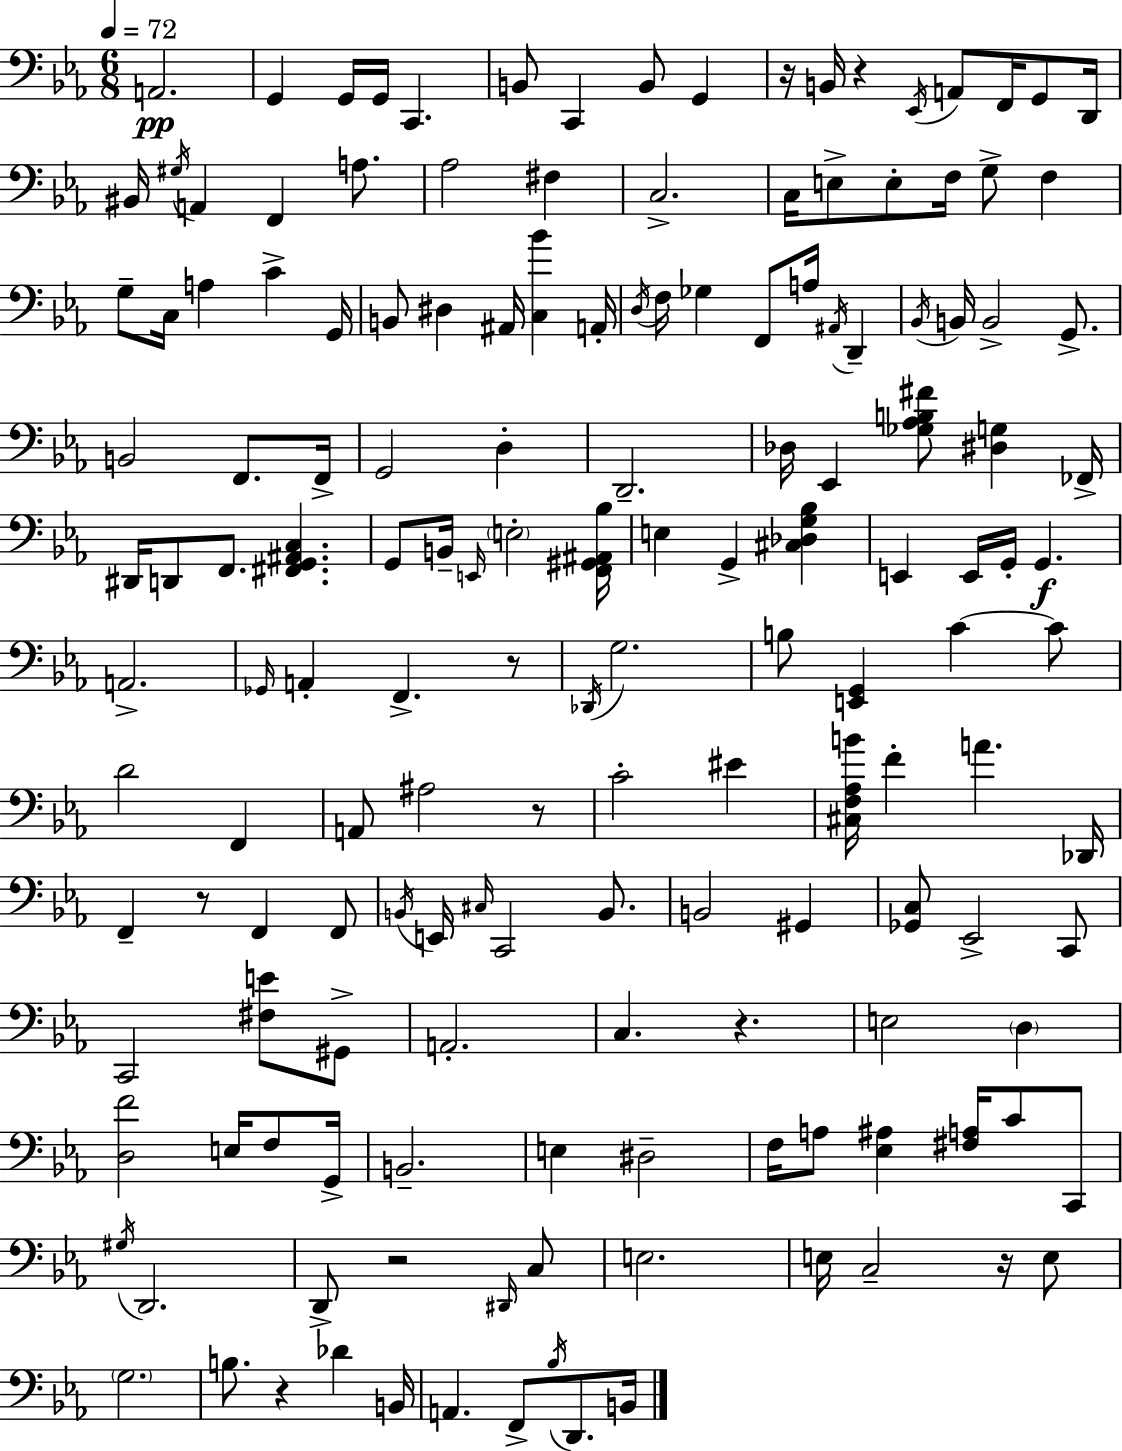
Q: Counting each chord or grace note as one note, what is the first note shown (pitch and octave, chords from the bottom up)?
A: A2